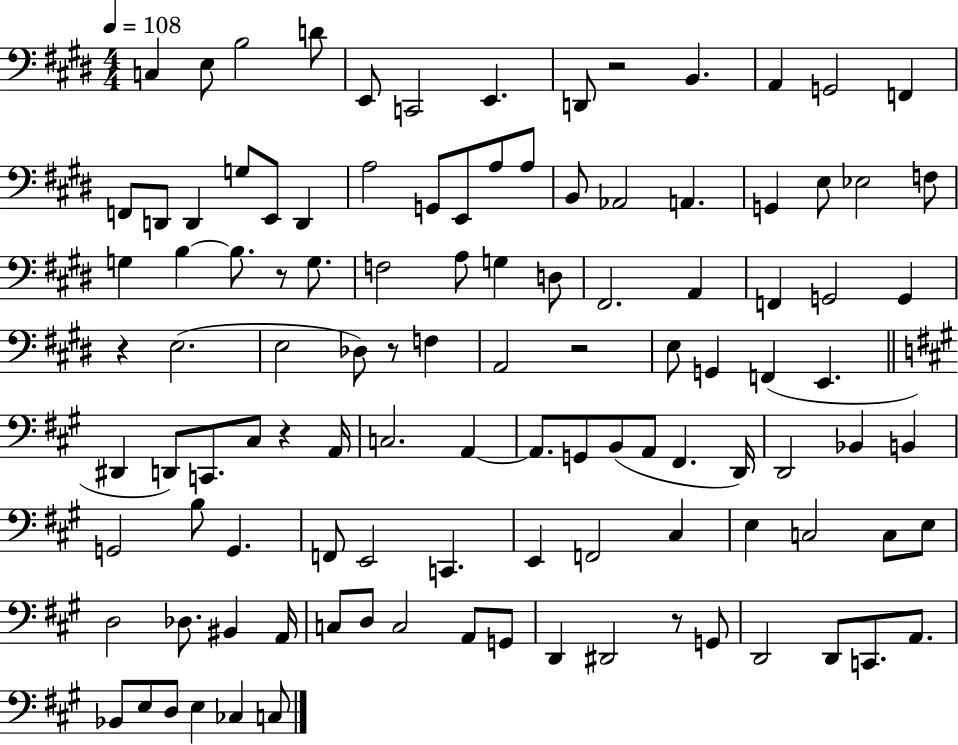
X:1
T:
M:4/4
L:1/8
Q:1/4=108
K:E clef=bass
=C,2 E, B,4 =D | E,, =C,,4 E,,3 | =D,, z4 B,,3 | A,,2 =G,,4 =F,,2 |
=F,, =D,, =D,,2 =G, E,, =D,,2 | A,4 =G,, E,, A, A, | B,, _A,,4 =A,,3 | =G,,2 E, _E,4 =F, |
=G,2 B,2- B,3/2 z =G,3/2 | =F,4 A, =G,2 =D, | F,,6 A,,2 | =F,,2 =G,,4 =G,,2 |
z2 (E,6 | E,4 _D,) z =F,2 | A,,4 z4 | E, =G,,2 (=F,,2 E,,3 ||
K:A clef=bass
^D,,2 =D,,) =C,,3/2 ^C, z2 A,,/2 | =C,6 A,,2- | A,,3/2 =G,, (B,, A,, F,,3 D,,/2) | D,,4 _B,,2 =B,,2 |
=G,,4 B, =G,,3 | =F,, E,,4 =C,,3 | E,,2 =F,,4 C,2 | E,2 =C,4 =C, E, |
D,4 _D,3/2 ^B,,2 A,,/2 | =C, D, =C,4 A,, =G,, | D,,2 ^D,,4 z =G,, | D,,4 D,, =C,,3/2 A,,3/2 |
_B,, E, D, E,2 _C,2 =C, |]